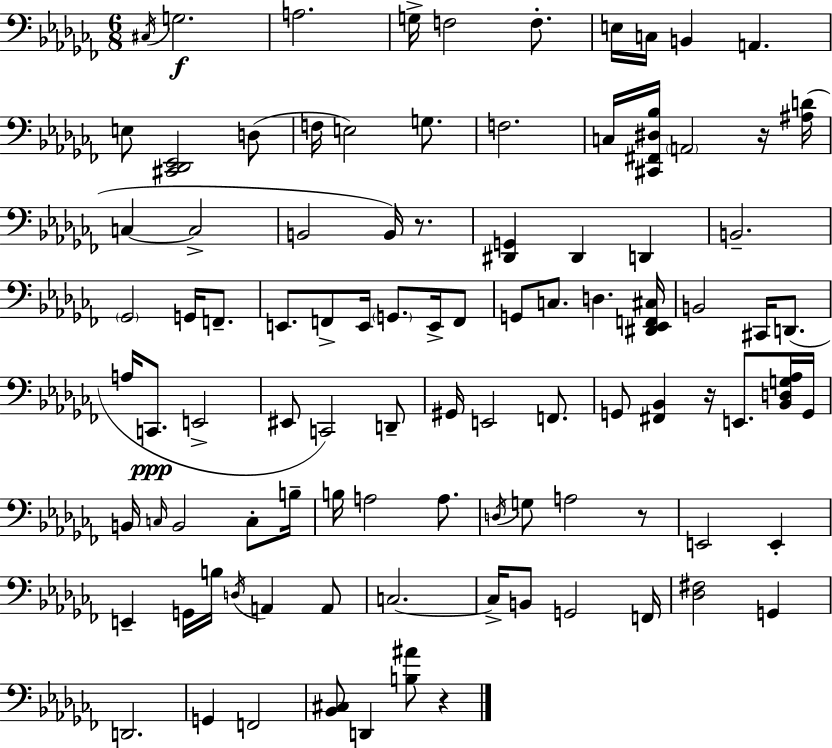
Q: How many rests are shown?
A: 5